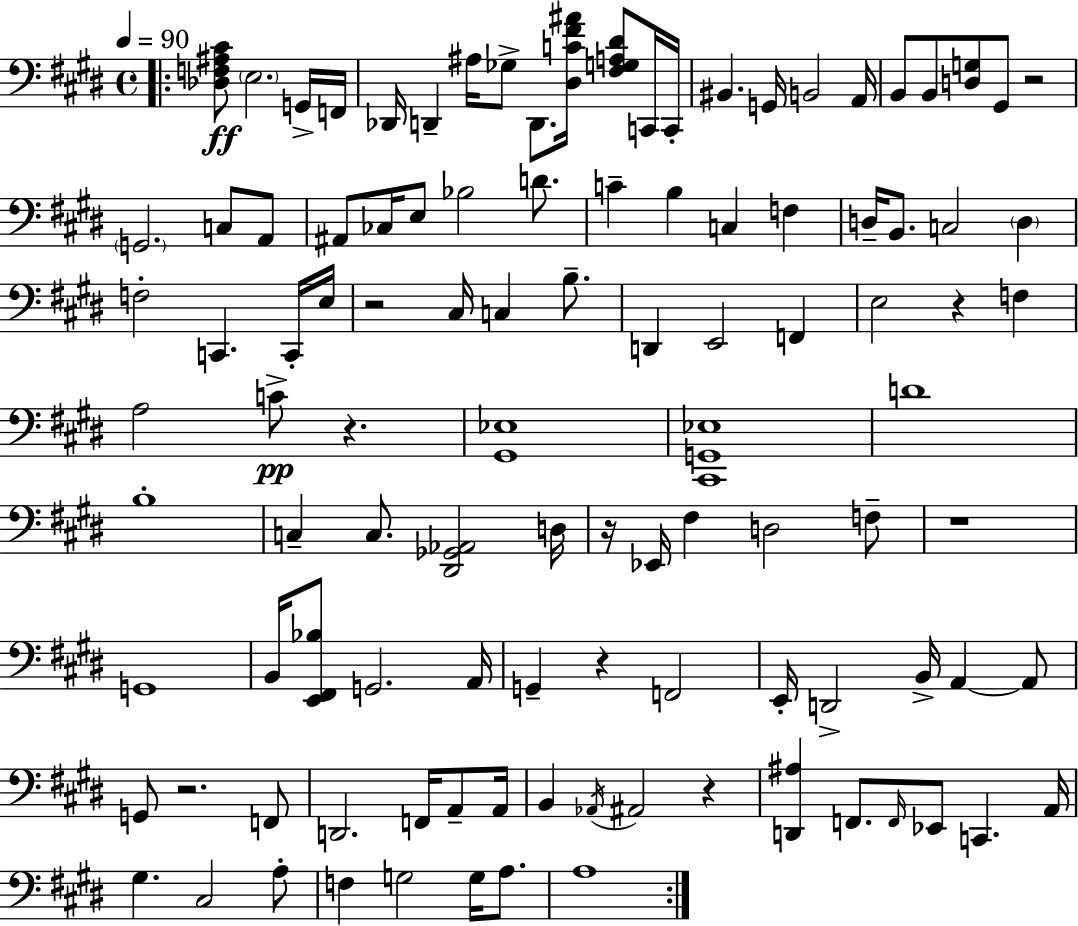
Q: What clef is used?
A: bass